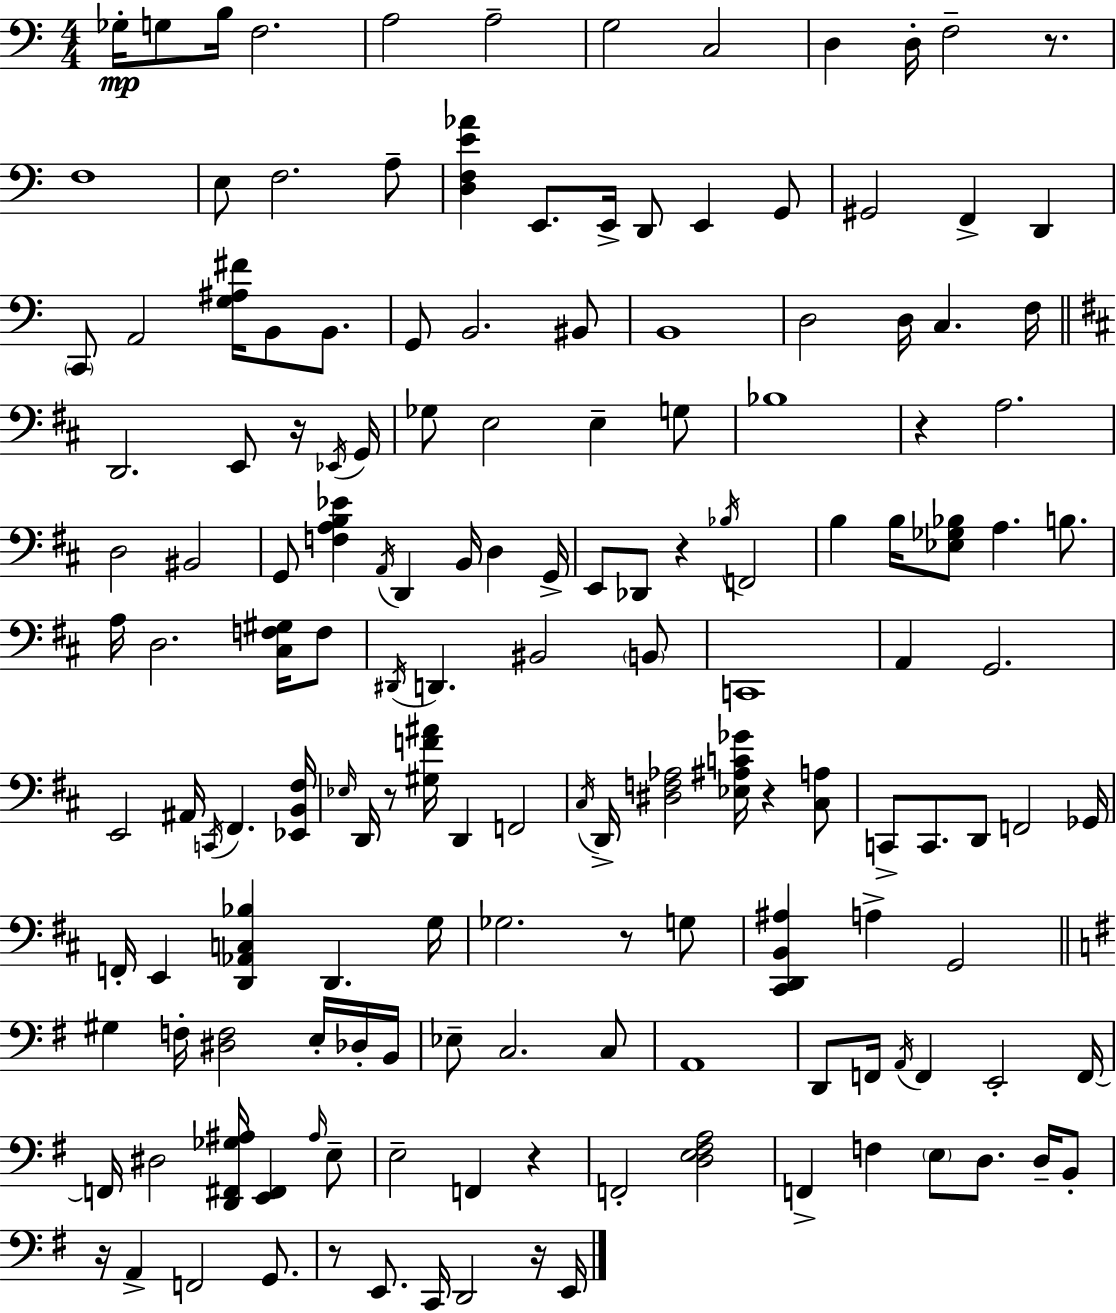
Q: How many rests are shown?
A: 11